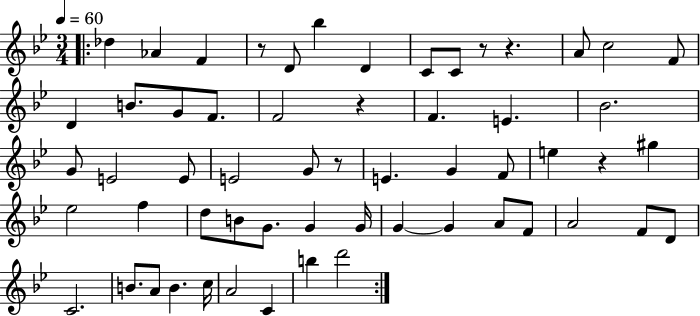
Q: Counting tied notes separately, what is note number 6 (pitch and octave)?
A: D4